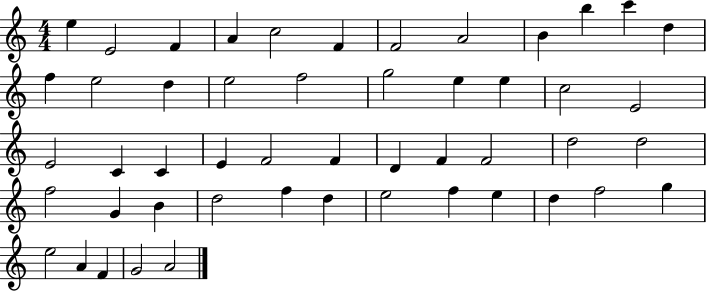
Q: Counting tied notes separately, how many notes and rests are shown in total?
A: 50